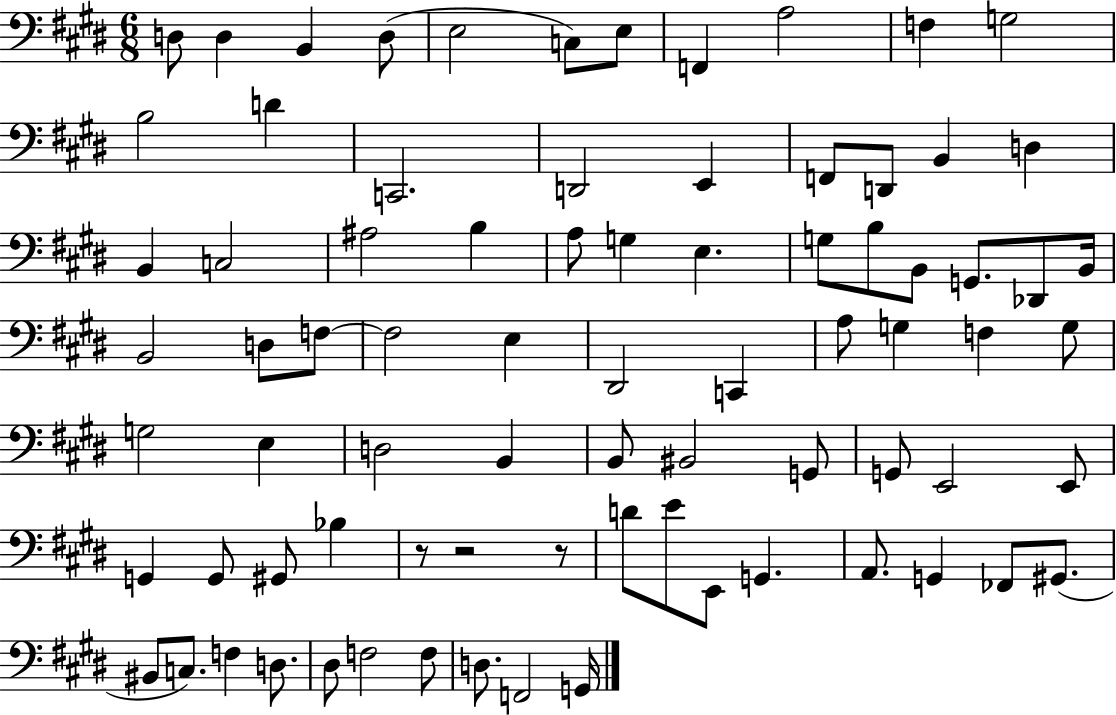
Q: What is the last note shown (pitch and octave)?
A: G2